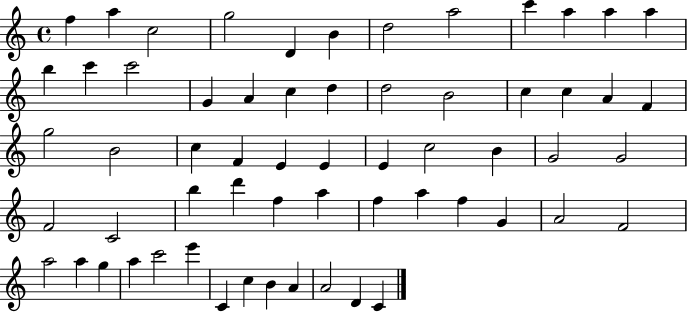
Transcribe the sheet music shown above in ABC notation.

X:1
T:
M:C
L:1/8
K:C
f2 a2 c4 | g4 D2 B2 | d4 a4 | c'2 a2 a2 a2 |
b2 c'2 c'4 | G2 A2 c2 d2 | d4 B4 | c2 c2 A2 F2 |
g4 B4 | c2 F2 E2 E2 | E2 c4 B2 | G4 G4 |
F4 C4 | b2 d'2 f2 a2 | f2 a2 f2 G2 | A4 F4 |
a4 a2 g2 | a2 c'4 e'2 | C2 c2 B2 A2 | A4 D2 C2 |]